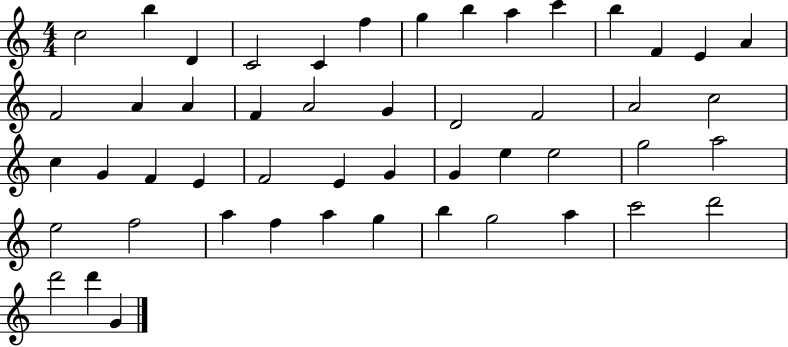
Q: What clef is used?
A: treble